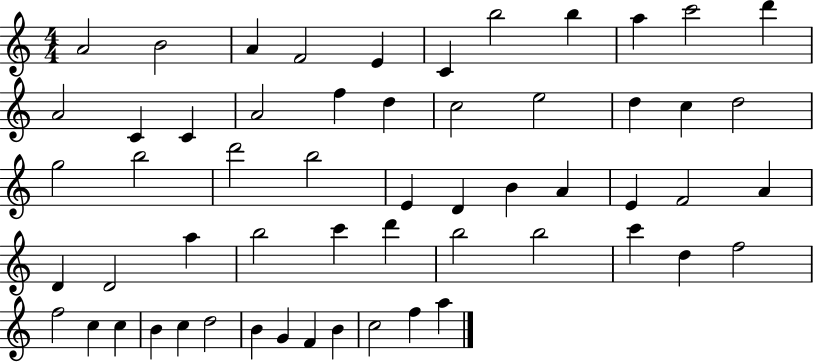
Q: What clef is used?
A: treble